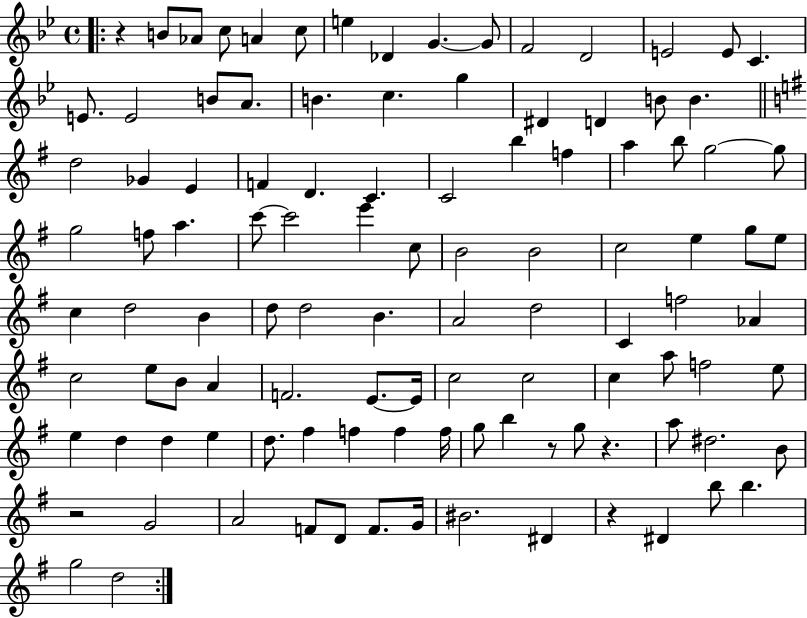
X:1
T:
M:C
L:1/8
K:Bb
|: z2 =B _A c =A2 c | =e2 _D2 G3- G | F4 D4 | =E4 =E C3 |
=E3/2 =E4 =B A3/2 | =B3 c3 g2 | ^D2 =D2 =B =B3 ||
K:Em
d4 _G2 E2 | =F2 D3 C3 | C4 b2 =f2 | a2 b g4- g |
g4 =f a3 | c'- c'4 e'2 c | B4 B4 | c4 e2 g e |
c2 d4 B2 | d d4 B3 | A4 d4 | C2 =f4 _A2 |
c4 e B A2 | =F6 E3/2- E/2 | c4 c4 | c2 a =f4 e |
e2 d2 d2 e2 | d3/2 f2 =f2 =f2 =f/2 | g b2 z g z3 | a ^d6 B |
z4 G4 | A4 =F D =F3/2 G/2 | ^B6 ^D2 | z2 ^D2 b b3 |
g4 d4 :|